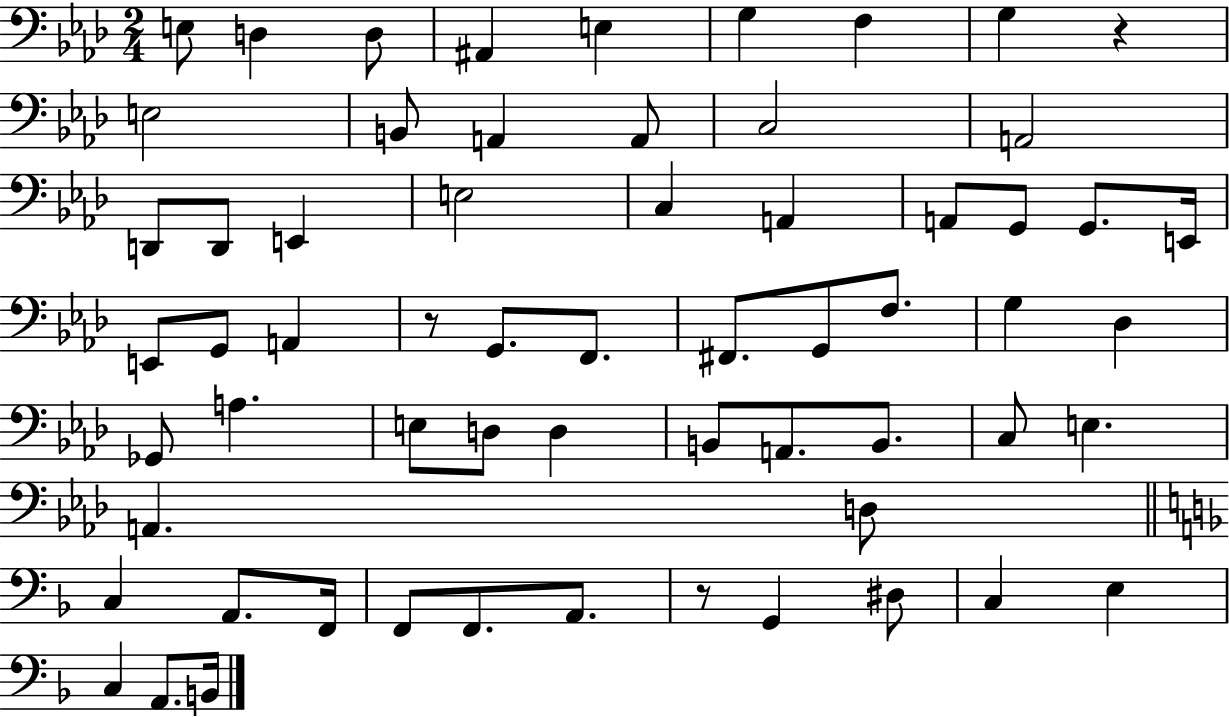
E3/e D3/q D3/e A#2/q E3/q G3/q F3/q G3/q R/q E3/h B2/e A2/q A2/e C3/h A2/h D2/e D2/e E2/q E3/h C3/q A2/q A2/e G2/e G2/e. E2/s E2/e G2/e A2/q R/e G2/e. F2/e. F#2/e. G2/e F3/e. G3/q Db3/q Gb2/e A3/q. E3/e D3/e D3/q B2/e A2/e. B2/e. C3/e E3/q. A2/q. D3/e C3/q A2/e. F2/s F2/e F2/e. A2/e. R/e G2/q D#3/e C3/q E3/q C3/q A2/e. B2/s